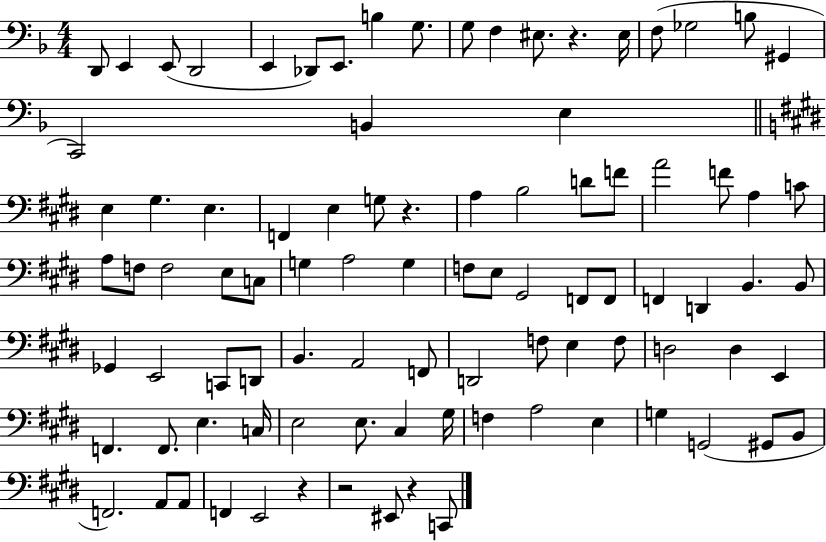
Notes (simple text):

D2/e E2/q E2/e D2/h E2/q Db2/e E2/e. B3/q G3/e. G3/e F3/q E#3/e. R/q. E#3/s F3/e Gb3/h B3/e G#2/q C2/h B2/q E3/q E3/q G#3/q. E3/q. F2/q E3/q G3/e R/q. A3/q B3/h D4/e F4/e A4/h F4/e A3/q C4/e A3/e F3/e F3/h E3/e C3/e G3/q A3/h G3/q F3/e E3/e G#2/h F2/e F2/e F2/q D2/q B2/q. B2/e Gb2/q E2/h C2/e D2/e B2/q. A2/h F2/e D2/h F3/e E3/q F3/e D3/h D3/q E2/q F2/q. F2/e. E3/q. C3/s E3/h E3/e. C#3/q G#3/s F3/q A3/h E3/q G3/q G2/h G#2/e B2/e F2/h. A2/e A2/e F2/q E2/h R/q R/h E#2/e R/q C2/e